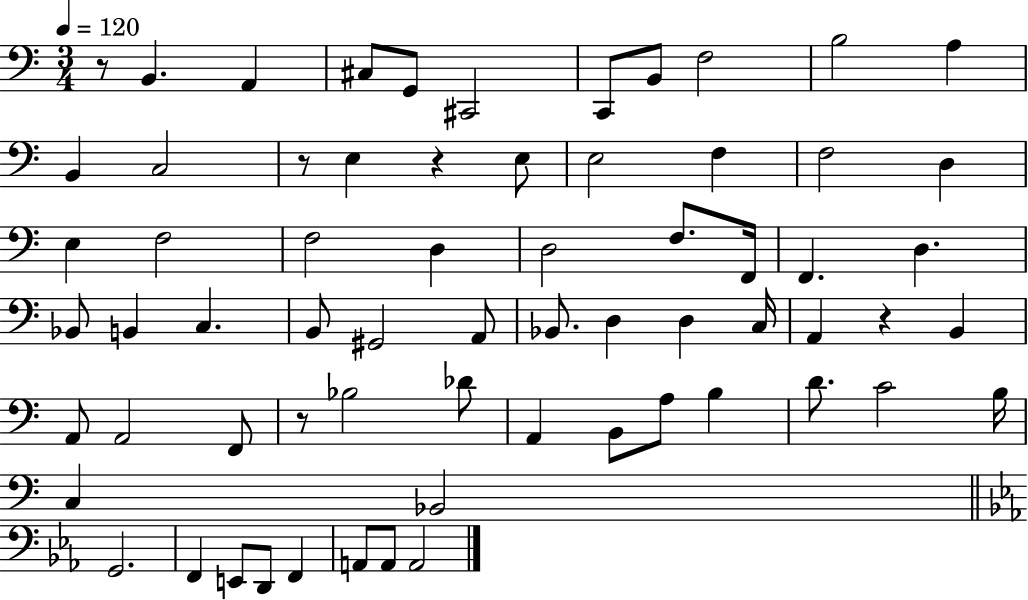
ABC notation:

X:1
T:
M:3/4
L:1/8
Q:1/4=120
K:C clef=bass
z B,,3 A,,2 | ^C, G,, ^C,,4 | C,, B,, F,4 | B,4 A,2 |
B,,2 C,4 | z E,2 z2 E, | E,4 F,2 | F,4 D,2 |
E,2 F,4 | F,4 D,2 | D,4 F,3/2 F,,/2 | F,,3 D,3 |
_B,, =B,,2 C,3 | B,, ^G,,4 A,, | _B,,3/2 D,2 D,2 C,/2 | A,,2 z2 B,,2 |
A,, A,,4 F,, | z _B,4 _D | A,,2 B,, A, B,2 | D3/2 C4 B,/2 |
C,2 _B,,4 ||
K:Eb clef=bass
G,,6 | F,,2 =E,, D,, F,,2 | =A,, =A,, =A,,4 |]